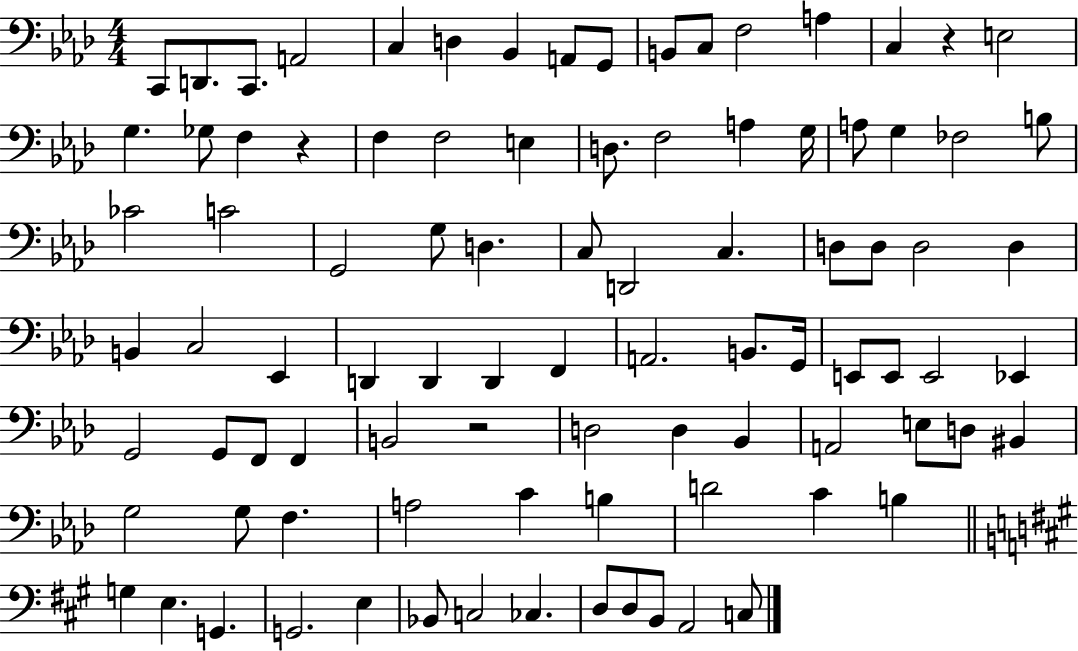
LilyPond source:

{
  \clef bass
  \numericTimeSignature
  \time 4/4
  \key aes \major
  c,8 d,8. c,8. a,2 | c4 d4 bes,4 a,8 g,8 | b,8 c8 f2 a4 | c4 r4 e2 | \break g4. ges8 f4 r4 | f4 f2 e4 | d8. f2 a4 g16 | a8 g4 fes2 b8 | \break ces'2 c'2 | g,2 g8 d4. | c8 d,2 c4. | d8 d8 d2 d4 | \break b,4 c2 ees,4 | d,4 d,4 d,4 f,4 | a,2. b,8. g,16 | e,8 e,8 e,2 ees,4 | \break g,2 g,8 f,8 f,4 | b,2 r2 | d2 d4 bes,4 | a,2 e8 d8 bis,4 | \break g2 g8 f4. | a2 c'4 b4 | d'2 c'4 b4 | \bar "||" \break \key a \major g4 e4. g,4. | g,2. e4 | bes,8 c2 ces4. | d8 d8 b,8 a,2 c8 | \break \bar "|."
}